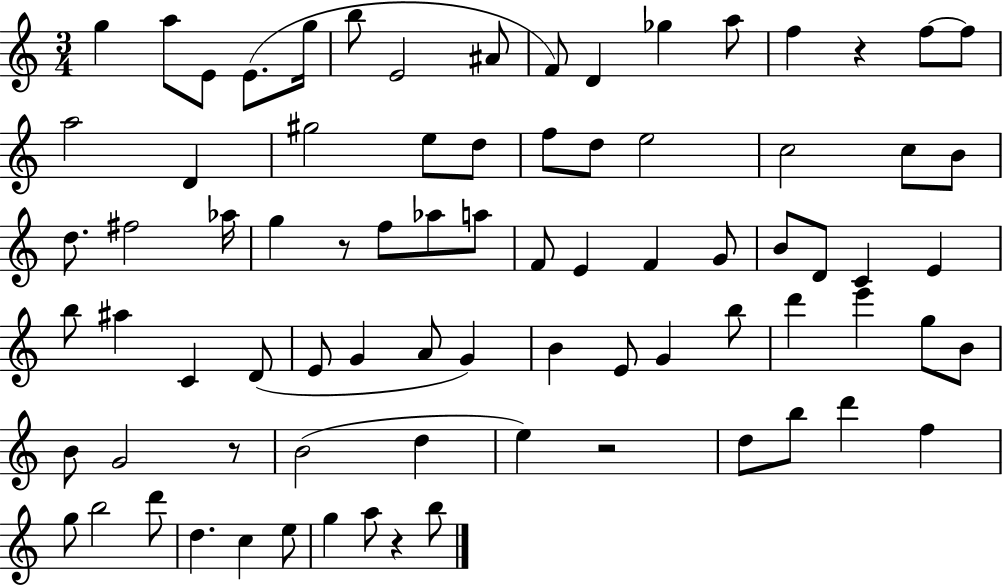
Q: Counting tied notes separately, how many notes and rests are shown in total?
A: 80